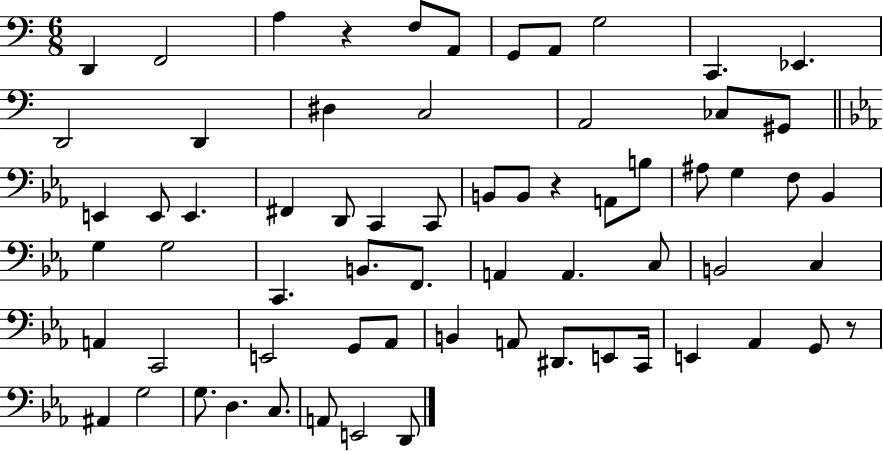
D2/q F2/h A3/q R/q F3/e A2/e G2/e A2/e G3/h C2/q. Eb2/q. D2/h D2/q D#3/q C3/h A2/h Cb3/e G#2/e E2/q E2/e E2/q. F#2/q D2/e C2/q C2/e B2/e B2/e R/q A2/e B3/e A#3/e G3/q F3/e Bb2/q G3/q G3/h C2/q. B2/e. F2/e. A2/q A2/q. C3/e B2/h C3/q A2/q C2/h E2/h G2/e Ab2/e B2/q A2/e D#2/e. E2/e C2/s E2/q Ab2/q G2/e R/e A#2/q G3/h G3/e. D3/q. C3/e. A2/e E2/h D2/e